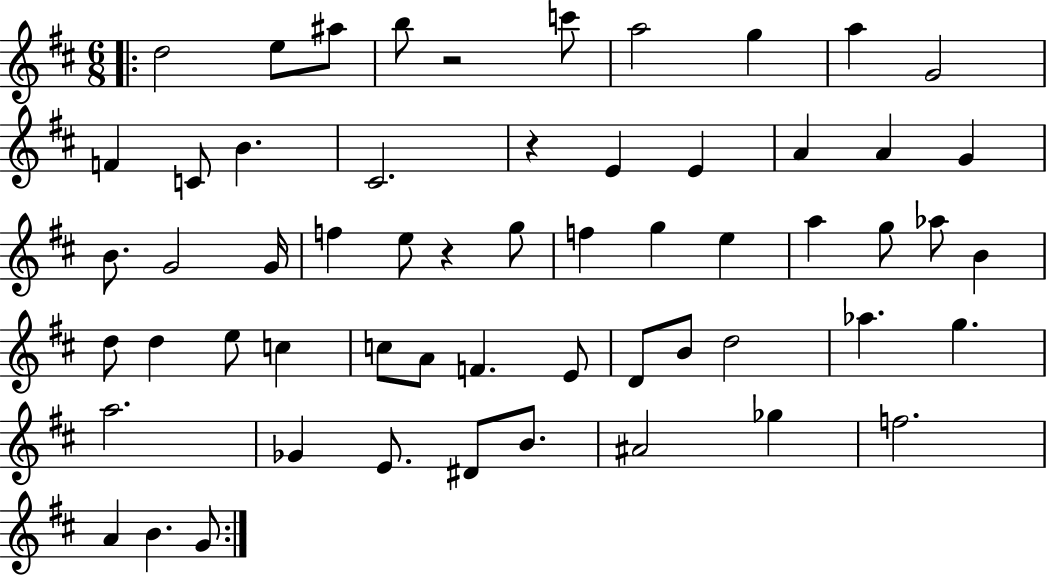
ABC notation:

X:1
T:
M:6/8
L:1/8
K:D
|: d4 e ^a | b z4 =c' | a4 g2 | a2 G4 |
=F2 =C B3 | C6 | z2 E2 E2 | A2 A2 G2 |
B3/2 G4 G/2 | =f2 e z2 g | =f2 g2 e2 | a2 g _a B2 |
d d2 e =c2 | =c A =F3 E | D B d4 | _a3 g3 |
a6 | _G2 E3/2 ^D B3/2 | ^A4 _g2 | =f6 |
A2 B3 G :|